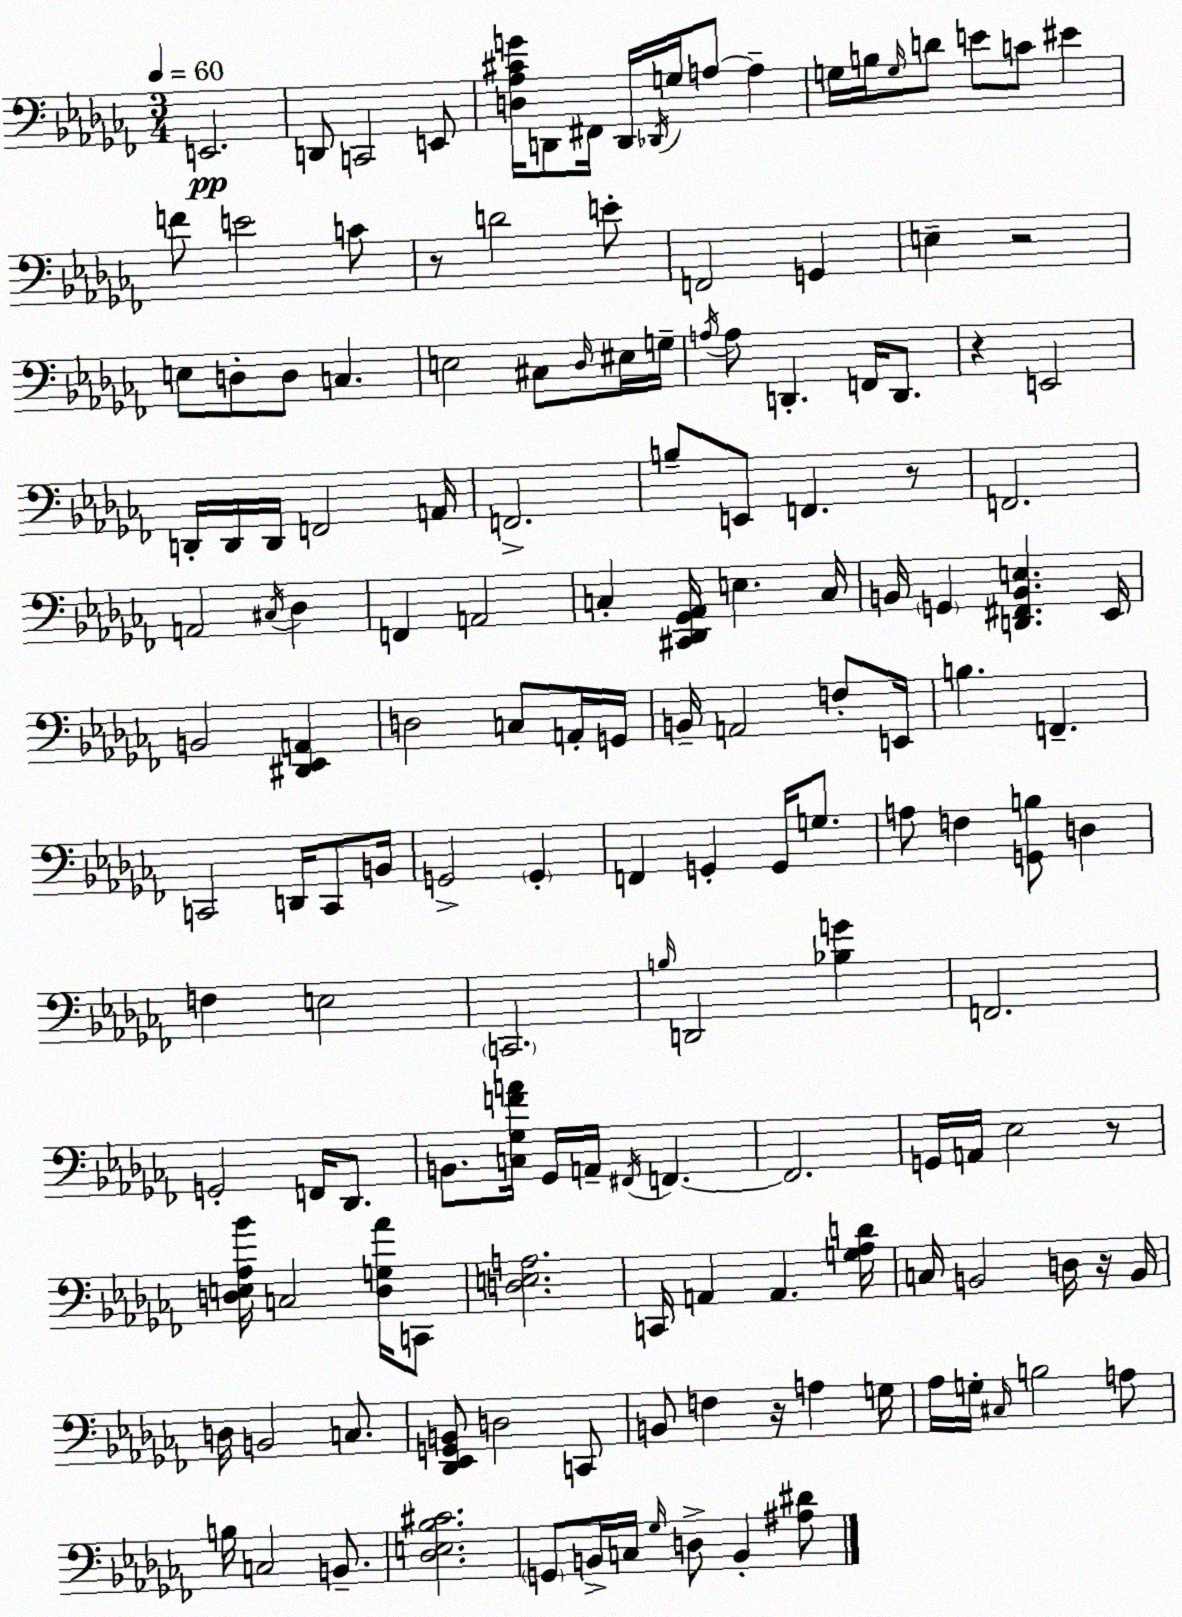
X:1
T:
M:3/4
L:1/8
Q:1/4=60
K:Abm clef=bass
!pp!=E,,6 | =D,, =C,,4 =E,, | [=D,A,^C=G]/2 =D,, ^F,,/2 =D,,/2 {/_D,,/2} =G,/2 =A,- !tenuto!=A,2 | =G,/2 =B,/2 {=G,/2} =D =E =C ^E2 |
=F =E4 =C | z =D4 .=E | =F,,4 =G,,2 | !tenuto!=E,2 z4 |
=E, .=D, =D, =C,3 | =E,4 ^C, {D,/2} ^E,/2 !tenuto!=G,/2 | {/=A,/2} =A, .=D,,3 =F,,/2 =D,,3/2 | z2 =E,,4 |
.=D,,/2 =D,,/2 =D,,/2 =F,,4 =A,,/2 | !accent!=F,,6 | !tenuto!=B, =E,, =F,,3 z | =F,,6 |
=A,,4 {/^C,/2} D,2 | =F,,2 =A,,4 | .=C,2 [^C,,D,,G,,A,,]/2 =E,3 =C,/2 | =B,,/2 =G,,2 [=D,,^F,,=B,,=E,]3 _E,,/2 |
=B,,4 [^D,,E,,=A,,]2 | =D,4 =C, .=A,,/2 =G,,/2 | !tenuto!=B,,/2 =A,,4 .=F, =E,,/2 | =B,3 !tenuto!=F,,3 |
=C,,4 =D,,/2 =C,, =B,,/2 | !accent!=G,,4 .=G,,2 | =F,,2 .=G,,2 =G,,/2 =G,3/2 | =A, =F,2 [=G,,=B,] =D,2 |
=F,2 =E,4 | =C,,6 | {=B,/2} =D,,4 [_B,=G]2 | =F,,6 |
.=G,,4 =F,,/2 D,,3/2 | =B,,3/2 [=C,G,=F=A]/2 G,,/2 !tenuto!=A,,/2 {/^F,,/2} =F,,3- | =F,,6 | =G,,/2 =A,,/2 E,4 z |
[=D,=E,A,B]/2 =C,4 [=D,=G,A]/2 =C,, | [=D,=E,=A,]6 | =C,,/2 =A,,2 =A,,3 [=G,_A,=D]/2 | =C,/2 =B,,4 =D,/2 z/2 =B,,/2 |
=D,/2 =B,,4 =C,3/2 | [D,,E,,=G,,=B,,] =D,4 =C,, | =B,, =F,2 z/2 =A,2 =G,/2 | A,/2 .=G,/2 {^C,/2} =B,4 =A, |
=B,/2 =C,4 !tenuto!=B,,3/2 | [D,=E,B,^C]6 | =G,, !accent!=B,,/2 =C,/2 {_G,/2} !accent!=D, .=B,,2 [^A,^D] |]